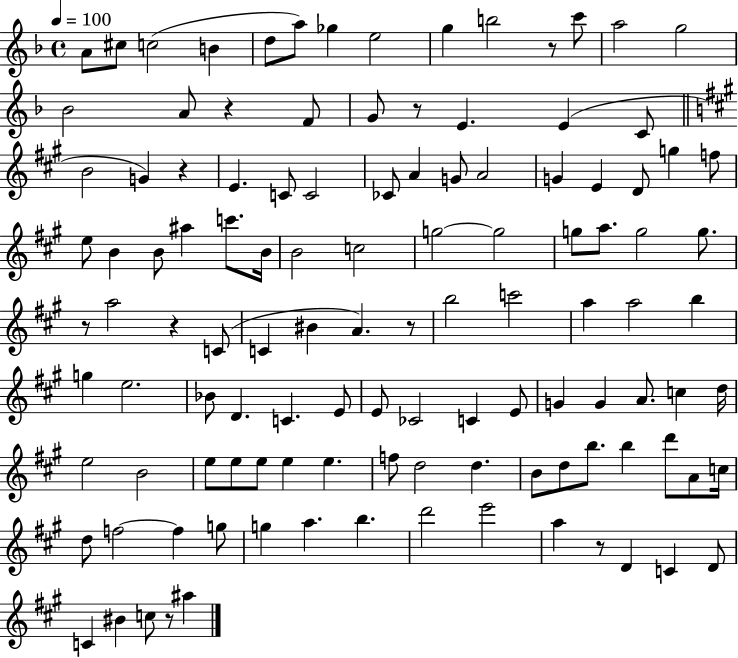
A4/e C#5/e C5/h B4/q D5/e A5/e Gb5/q E5/h G5/q B5/h R/e C6/e A5/h G5/h Bb4/h A4/e R/q F4/e G4/e R/e E4/q. E4/q C4/e B4/h G4/q R/q E4/q. C4/e C4/h Cb4/e A4/q G4/e A4/h G4/q E4/q D4/e G5/q F5/e E5/e B4/q B4/e A#5/q C6/e. B4/s B4/h C5/h G5/h G5/h G5/e A5/e. G5/h G5/e. R/e A5/h R/q C4/e C4/q B#4/q A4/q. R/e B5/h C6/h A5/q A5/h B5/q G5/q E5/h. Bb4/e D4/q. C4/q. E4/e E4/e Cb4/h C4/q E4/e G4/q G4/q A4/e. C5/q D5/s E5/h B4/h E5/e E5/e E5/e E5/q E5/q. F5/e D5/h D5/q. B4/e D5/e B5/e. B5/q D6/e A4/e C5/s D5/e F5/h F5/q G5/e G5/q A5/q. B5/q. D6/h E6/h A5/q R/e D4/q C4/q D4/e C4/q B#4/q C5/e R/e A#5/q